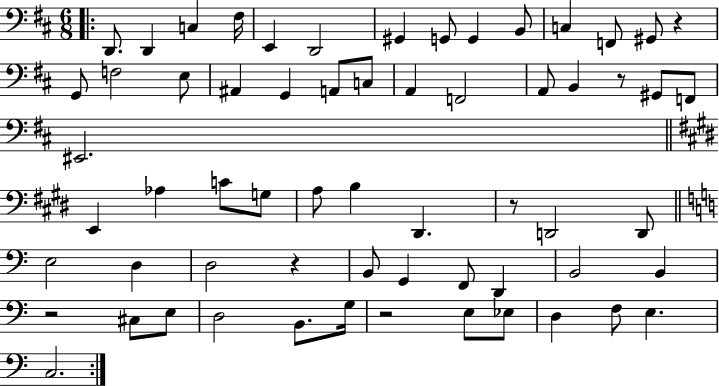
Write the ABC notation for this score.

X:1
T:
M:6/8
L:1/8
K:D clef=bass
|: D,,3/2 D,,2 =C,2 F,/2 | E,,2 D,,4 | ^G,,2 =G,, =G,,2 B,, | =C,2 =F,, ^G,, z2 |
G,, =F,4 E, | ^A,,2 G,,2 =A,, =C, | A,,2 =F,,4 | A,, B,,2 z ^G,, =F,, |
^E,,6 ||
K:E clef=bass
E,,2 _A,2 =C =G, | A, B,2 D,,3 | z =D,,4 =D,, ||
K:Am clef=bass
E,4 D,2 | D,4 z2 | B,, G,,2 F,, D,,2 | B,,4 B,,2 |
z4 ^C, E, | D,4 B,,3/2 G,/2 | z4 E, _E, | D,2 F, E,3 |
C,6 :|